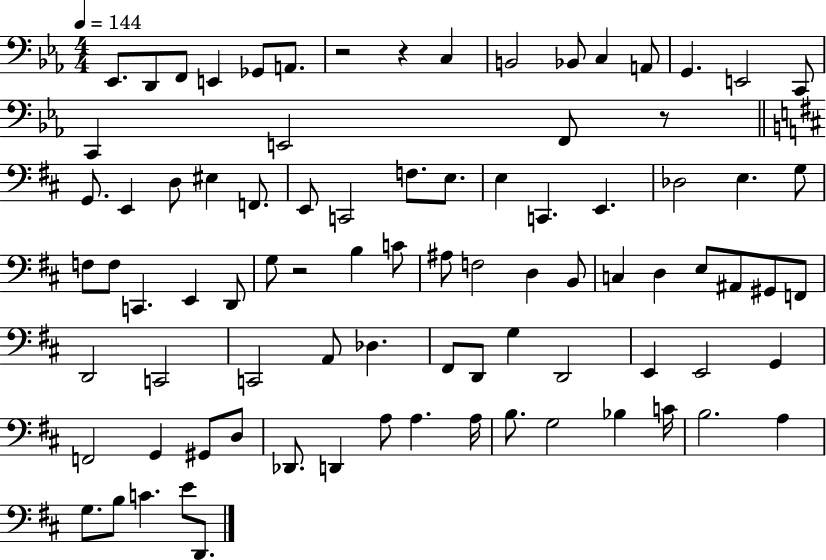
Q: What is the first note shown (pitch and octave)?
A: Eb2